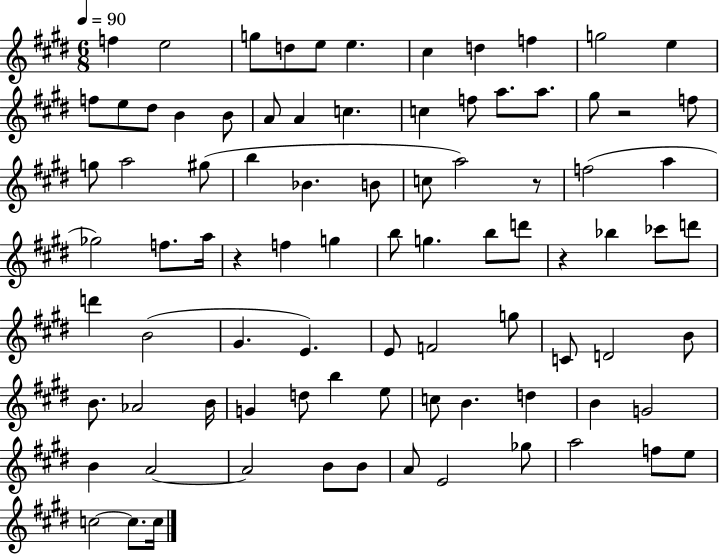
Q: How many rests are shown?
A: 4